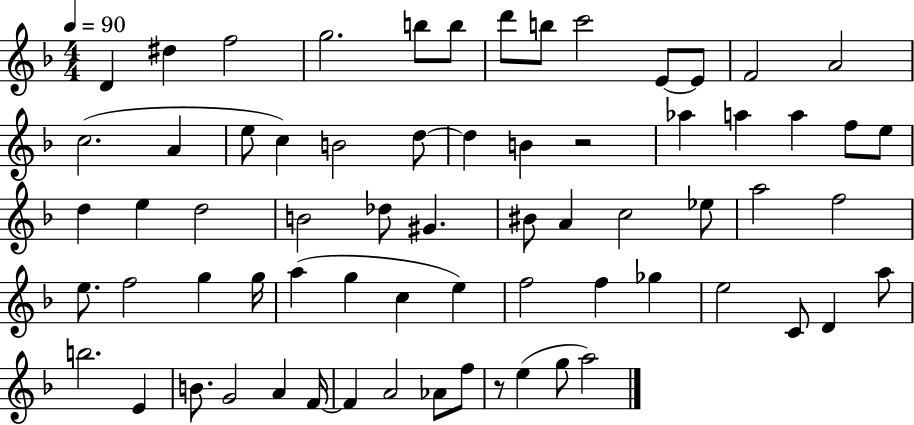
D4/q D#5/q F5/h G5/h. B5/e B5/e D6/e B5/e C6/h E4/e E4/e F4/h A4/h C5/h. A4/q E5/e C5/q B4/h D5/e D5/q B4/q R/h Ab5/q A5/q A5/q F5/e E5/e D5/q E5/q D5/h B4/h Db5/e G#4/q. B#4/e A4/q C5/h Eb5/e A5/h F5/h E5/e. F5/h G5/q G5/s A5/q G5/q C5/q E5/q F5/h F5/q Gb5/q E5/h C4/e D4/q A5/e B5/h. E4/q B4/e. G4/h A4/q F4/s F4/q A4/h Ab4/e F5/e R/e E5/q G5/e A5/h